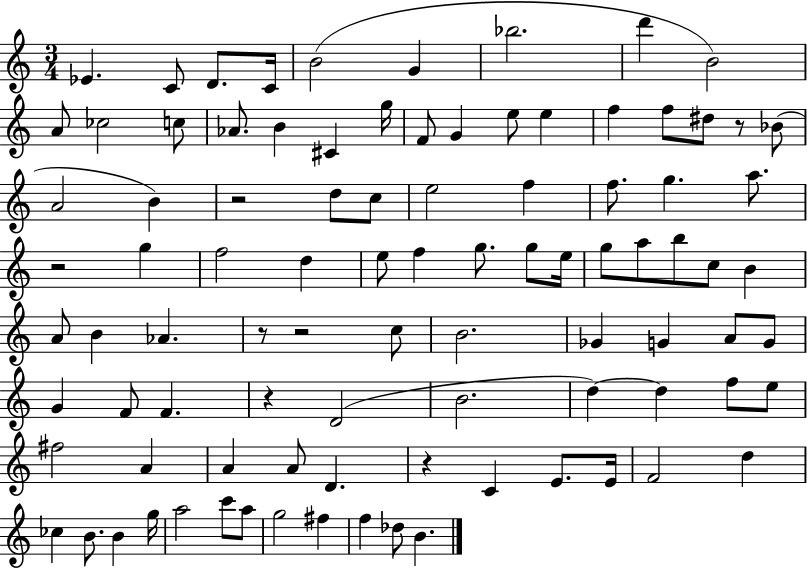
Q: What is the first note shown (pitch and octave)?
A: Eb4